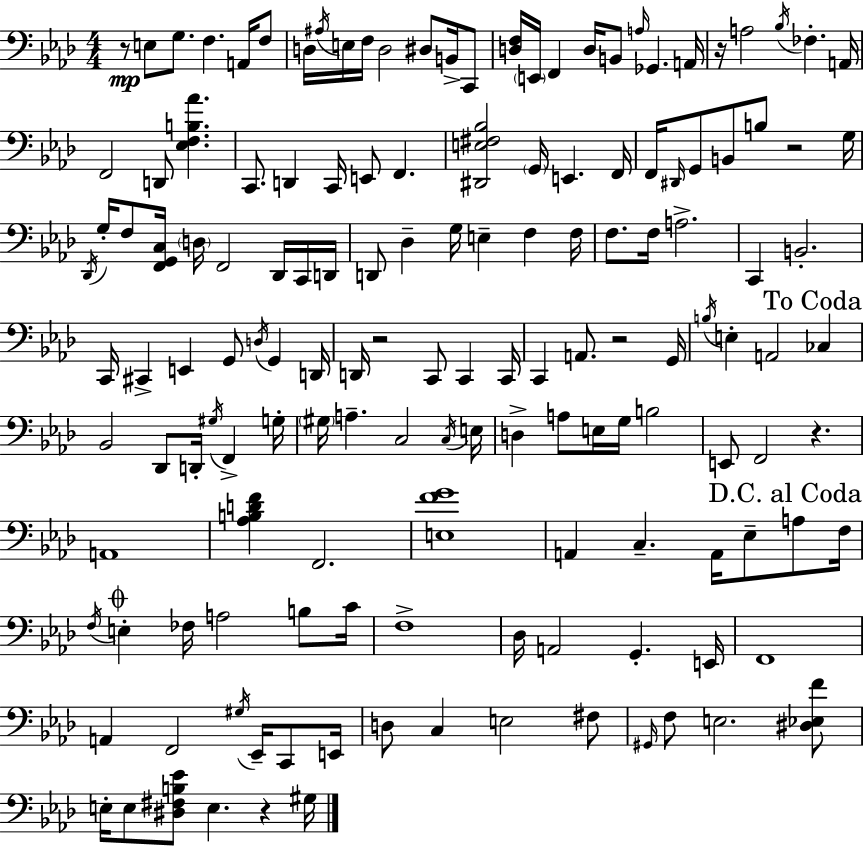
X:1
T:
M:4/4
L:1/8
K:Ab clef=bass
!mp!z =E, G,3/2 F,3 =A,,/2 F, | =D,/2 {/^A,/2} =E,/2 F,/2 =D,4 ^D, !accent!=B,,/2 C,, | [=D,F,]/2 =E,,/2 F,,2 =D,/2 =B,, {=A,/2} _G,,3 =A,,/2 | z/2 =A,4 {/B,/2} ._F,3 =A,,/2 |
F,,4 =D,, [E,F,=B,A]3 | C,,3/2 =D,,2 C,,/2 =E,, F,,3 | [^D,,=E,^F,B,]4 G,,/2 =E,,3 =F,,/2 | F,,/2 {^D,,/2} G,, =B,, =B, z4 G,/2 |
{/D,,/2} .G,/2 F, [F,,G,,C,]/2 =D,/2 F,,4 _D,,/2 C,,/2 =D,,/2 | =D,, !tenuto!_D,2 G,/2 !tenuto!=E,2 F,2 F,/2 | F,3/2 F,/2 !accent!=A,6 | C,,2 .=B,,6 |
C,,/2 !accent!^C,,2 =E,,2 G,, {/=D,/2} G,,2 =D,,/2 | =D,,/2 z4 C,, C,,2 C,,/2 | C,,2 =A,,3/2 z4 G,,/2 | {/=B,/2} .=E,2 =A,,4 _C,2 "^To Coda"|
B,,4 D,, .=D,,/2 {/^G,/2} !accent!F,,2 .=G,/2 | ^G,/2 !tenuto!=A,3 C,4 {/C,/2} =E,/2 | !accent!=D,2 =A, =E,/2 G,/2 =B,4 | =E,, F,,4 z3 |
=A,,8 | [A,=B,=DF]2 F,,6 | [=E,FG]8 | =A,,2 !tenuto!C,3 =A,,/2 !tenuto!E, =A, F,/2 "^D.C. al Coda"|
{/F,/2} !coda!.=E,2 _F,/2 =A,4 =B, C/2 | !accent!F,8 | D,/2 =A,,4 .G,,3 =E,,/2 | F,,8 |
=A,,2 F,,4 {/^G,/2} !tenuto!E,,/2 C,, =E,,/2 | =D, C,2 =E,4 ^F, | {^G,,/2} F, =E,6 [^D,_E,F] | .=E,/2 =E, [^D,^F,=B,_E] =E,3 z2 ^G,/2 |]